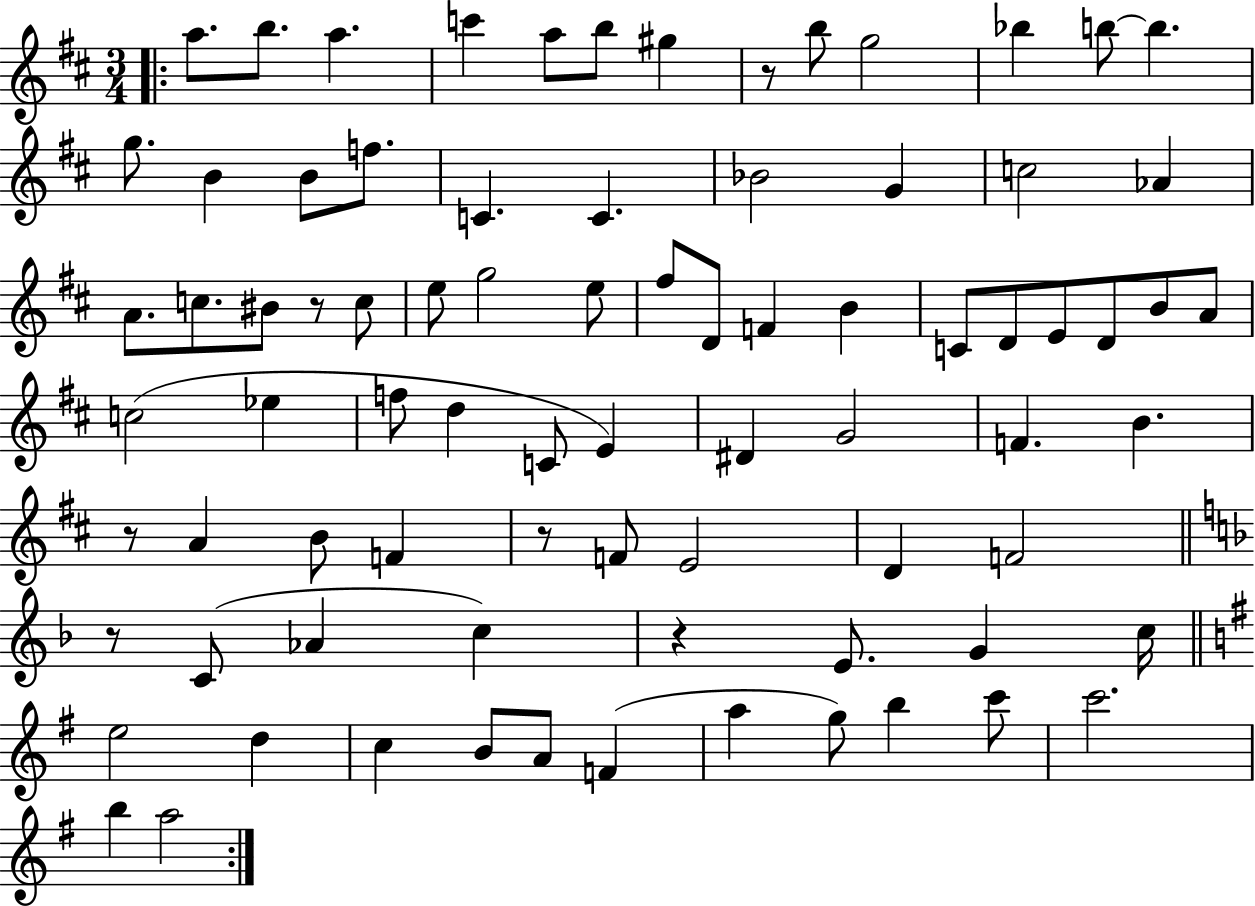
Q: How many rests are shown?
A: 6